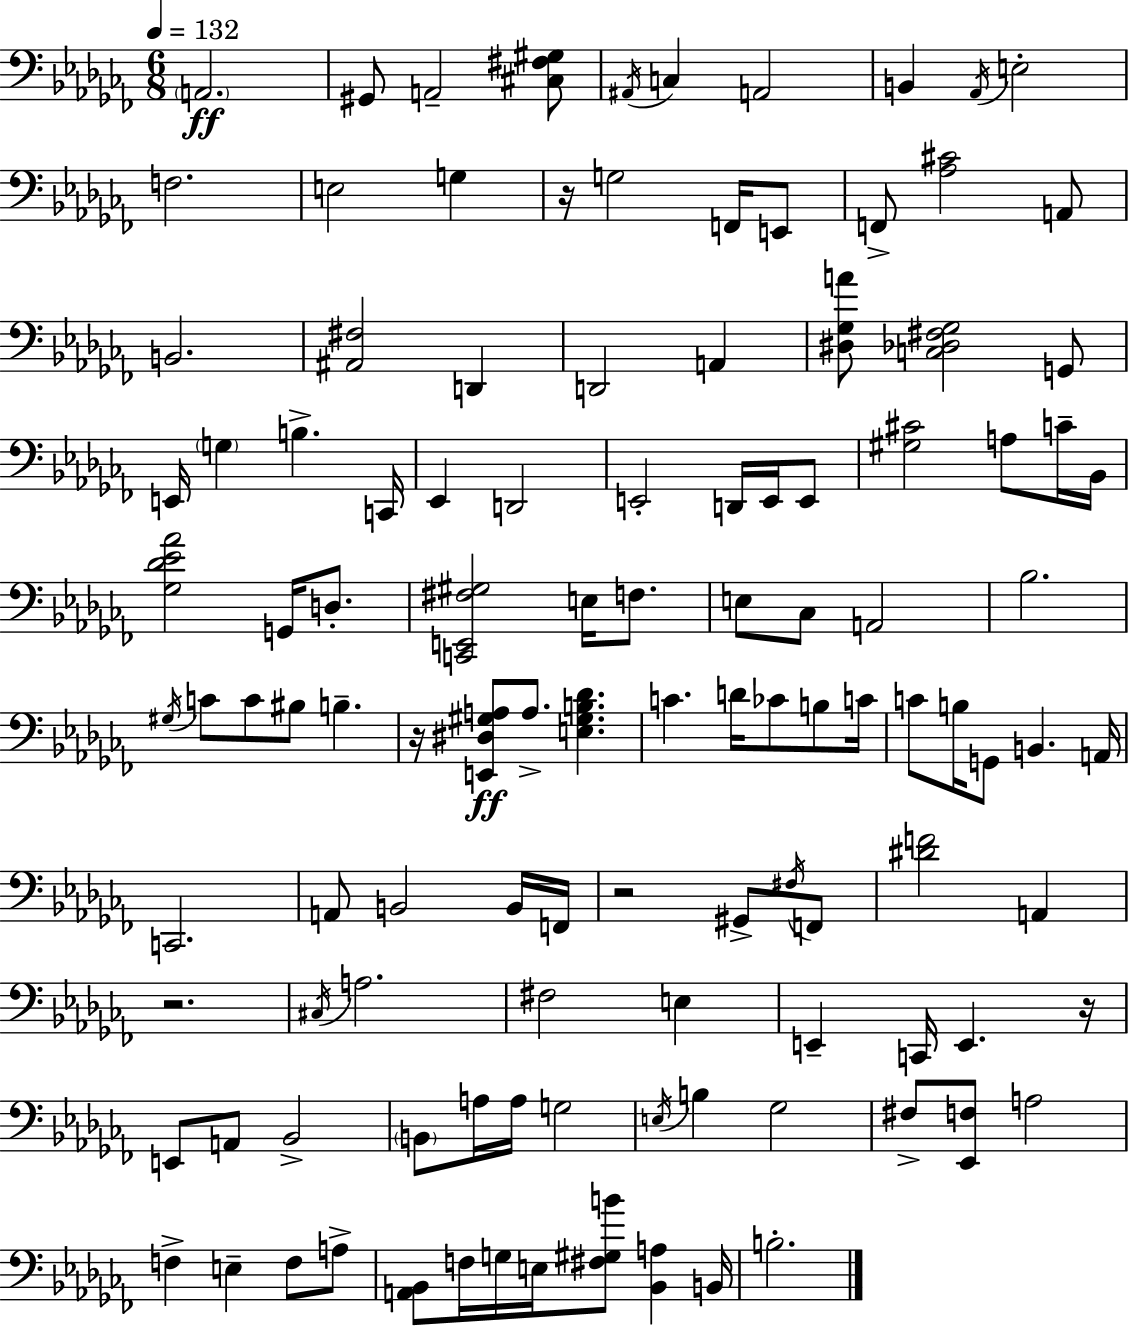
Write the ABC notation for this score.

X:1
T:
M:6/8
L:1/8
Q:1/4=132
K:Abm clef=bass
!ff!=A,,6 | ^G,, !tenuto!=A,,4 [^C,^F,^G,] | {/^A,,/2} =C,2 =A,,4 | =B,,2 {/A,,/2} .=E,4 |
=F,6 | =E,4 =G,2 | z/2 =G,4 =F,,/2 =E,, | !accent!=F,, [A,^C]4 =A,, |
=B,,6 | [^A,,^F,]4 =D,,2 | =D,,4 =A,,2 | [^D,G,=A] [=C,_D,^F,G,]4 =G,, |
=E,,/2 =G,2 !accent!=B,3 =C,,/2 | E,,2 =D,,4 | .=E,,4 =D,,/2 =E,,/2 =E,, | [^G,^C]4 =A, !tenuto!=C/2 B,,/2 |
[G,DEA]4 =G,,/2 .=D,3/2 | [=C,,=E,,^F,^G,]4 =E,/2 =F,3/2 | =E, C, =A,,4 | B,6 |
{/^G,/2} =C =C ^B, !tenuto!=B,3 | z/2 !ff![=E,,^D,^G,=A,] !accent!=A,3/2 [=E,^G,=B,_D]3 | =C3 =D/2 _C =B, =C/2 | =C =B,/2 =G,, =B,,3 =A,,/2 |
=C,,6 | =A,, =B,,4 =B,,/2 =F,,/2 | z4 !accent!^G,, {/^F,/2} =F,, | [^D=F]4 =A,,2 |
z6 | {/^C,/2} =A,6 | ^F,4 =E,2 | !tenuto!=E,,2 =C,,/2 =E,,3 z/2 |
=E,, =A,, !accent!B,,4 | =B,, =A,/2 =A,/2 =G,4 | {/=E,/2} =B,2 G,4 | !accent!^F, [E,,=F,] =A,4 |
!accent!=F,2 !tenuto!=E,2 =F, !accent!=A, | [=A,,B,,] =F,/2 =G,/2 =E,/2 [^F,^G,=B] [_B,,=A,]2 =B,,/2 | .=B,6 |]